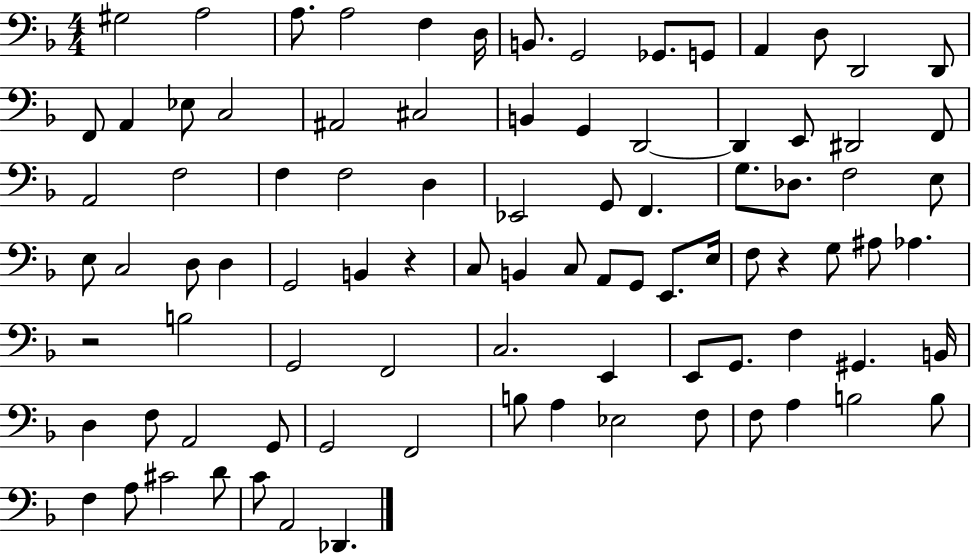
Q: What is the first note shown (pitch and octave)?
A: G#3